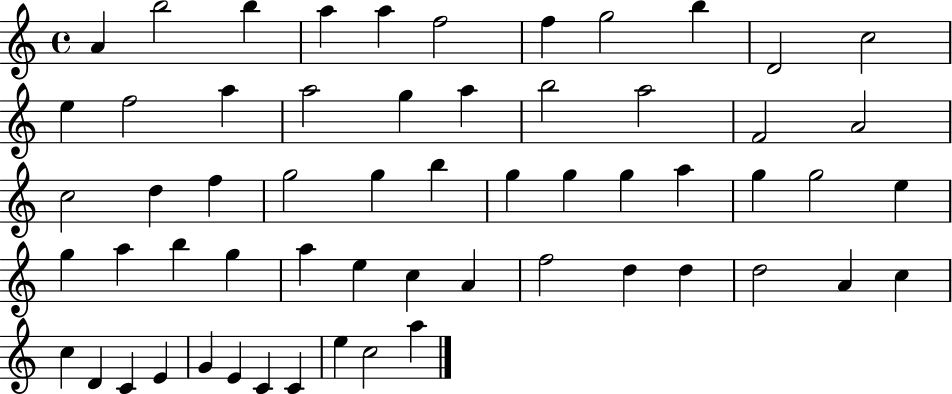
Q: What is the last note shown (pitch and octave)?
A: A5